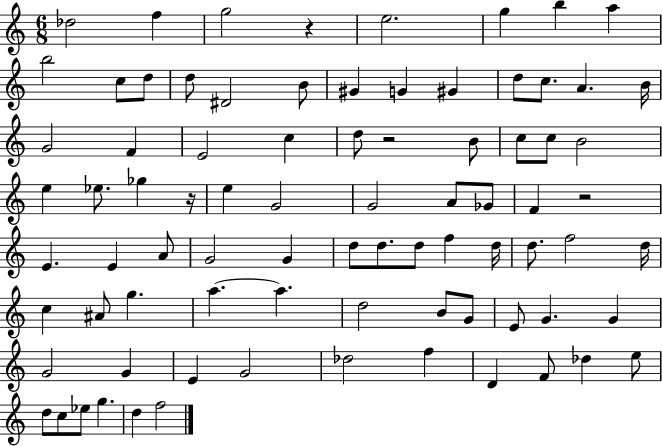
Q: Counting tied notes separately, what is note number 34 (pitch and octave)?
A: G4